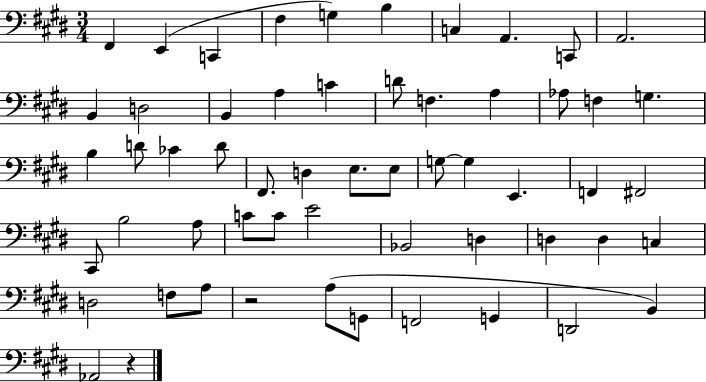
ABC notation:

X:1
T:
M:3/4
L:1/8
K:E clef=bass
F,,2 (E,,2 =C,,2 | F,2 =G,2) B,2 | =C,2 A,,3 =C,, | A,,6 |
B,,2 =D,4 | B,,2 A,2 =C2 | =D =F,3 A,2 | _A, =F,2 =G,3 |
B,2 =D _C2 =D | F,,3/2 =D,2 E,3/2 E, | =G,- =G,2 E,,3 | =F,,2 ^F,,4 |
C,, B,4 A, | =C =C E4 | _B,,4 =D,2 | =D,2 =D,2 =C,2 |
=D,4 =F, A, | z4 (A, =G,, | =F,,4 =G,,2 | =D,,4 B,,2) |
_A,,4 z2 |]